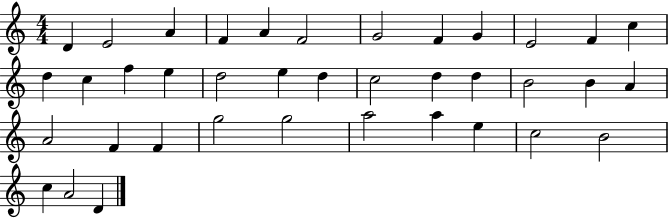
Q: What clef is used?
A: treble